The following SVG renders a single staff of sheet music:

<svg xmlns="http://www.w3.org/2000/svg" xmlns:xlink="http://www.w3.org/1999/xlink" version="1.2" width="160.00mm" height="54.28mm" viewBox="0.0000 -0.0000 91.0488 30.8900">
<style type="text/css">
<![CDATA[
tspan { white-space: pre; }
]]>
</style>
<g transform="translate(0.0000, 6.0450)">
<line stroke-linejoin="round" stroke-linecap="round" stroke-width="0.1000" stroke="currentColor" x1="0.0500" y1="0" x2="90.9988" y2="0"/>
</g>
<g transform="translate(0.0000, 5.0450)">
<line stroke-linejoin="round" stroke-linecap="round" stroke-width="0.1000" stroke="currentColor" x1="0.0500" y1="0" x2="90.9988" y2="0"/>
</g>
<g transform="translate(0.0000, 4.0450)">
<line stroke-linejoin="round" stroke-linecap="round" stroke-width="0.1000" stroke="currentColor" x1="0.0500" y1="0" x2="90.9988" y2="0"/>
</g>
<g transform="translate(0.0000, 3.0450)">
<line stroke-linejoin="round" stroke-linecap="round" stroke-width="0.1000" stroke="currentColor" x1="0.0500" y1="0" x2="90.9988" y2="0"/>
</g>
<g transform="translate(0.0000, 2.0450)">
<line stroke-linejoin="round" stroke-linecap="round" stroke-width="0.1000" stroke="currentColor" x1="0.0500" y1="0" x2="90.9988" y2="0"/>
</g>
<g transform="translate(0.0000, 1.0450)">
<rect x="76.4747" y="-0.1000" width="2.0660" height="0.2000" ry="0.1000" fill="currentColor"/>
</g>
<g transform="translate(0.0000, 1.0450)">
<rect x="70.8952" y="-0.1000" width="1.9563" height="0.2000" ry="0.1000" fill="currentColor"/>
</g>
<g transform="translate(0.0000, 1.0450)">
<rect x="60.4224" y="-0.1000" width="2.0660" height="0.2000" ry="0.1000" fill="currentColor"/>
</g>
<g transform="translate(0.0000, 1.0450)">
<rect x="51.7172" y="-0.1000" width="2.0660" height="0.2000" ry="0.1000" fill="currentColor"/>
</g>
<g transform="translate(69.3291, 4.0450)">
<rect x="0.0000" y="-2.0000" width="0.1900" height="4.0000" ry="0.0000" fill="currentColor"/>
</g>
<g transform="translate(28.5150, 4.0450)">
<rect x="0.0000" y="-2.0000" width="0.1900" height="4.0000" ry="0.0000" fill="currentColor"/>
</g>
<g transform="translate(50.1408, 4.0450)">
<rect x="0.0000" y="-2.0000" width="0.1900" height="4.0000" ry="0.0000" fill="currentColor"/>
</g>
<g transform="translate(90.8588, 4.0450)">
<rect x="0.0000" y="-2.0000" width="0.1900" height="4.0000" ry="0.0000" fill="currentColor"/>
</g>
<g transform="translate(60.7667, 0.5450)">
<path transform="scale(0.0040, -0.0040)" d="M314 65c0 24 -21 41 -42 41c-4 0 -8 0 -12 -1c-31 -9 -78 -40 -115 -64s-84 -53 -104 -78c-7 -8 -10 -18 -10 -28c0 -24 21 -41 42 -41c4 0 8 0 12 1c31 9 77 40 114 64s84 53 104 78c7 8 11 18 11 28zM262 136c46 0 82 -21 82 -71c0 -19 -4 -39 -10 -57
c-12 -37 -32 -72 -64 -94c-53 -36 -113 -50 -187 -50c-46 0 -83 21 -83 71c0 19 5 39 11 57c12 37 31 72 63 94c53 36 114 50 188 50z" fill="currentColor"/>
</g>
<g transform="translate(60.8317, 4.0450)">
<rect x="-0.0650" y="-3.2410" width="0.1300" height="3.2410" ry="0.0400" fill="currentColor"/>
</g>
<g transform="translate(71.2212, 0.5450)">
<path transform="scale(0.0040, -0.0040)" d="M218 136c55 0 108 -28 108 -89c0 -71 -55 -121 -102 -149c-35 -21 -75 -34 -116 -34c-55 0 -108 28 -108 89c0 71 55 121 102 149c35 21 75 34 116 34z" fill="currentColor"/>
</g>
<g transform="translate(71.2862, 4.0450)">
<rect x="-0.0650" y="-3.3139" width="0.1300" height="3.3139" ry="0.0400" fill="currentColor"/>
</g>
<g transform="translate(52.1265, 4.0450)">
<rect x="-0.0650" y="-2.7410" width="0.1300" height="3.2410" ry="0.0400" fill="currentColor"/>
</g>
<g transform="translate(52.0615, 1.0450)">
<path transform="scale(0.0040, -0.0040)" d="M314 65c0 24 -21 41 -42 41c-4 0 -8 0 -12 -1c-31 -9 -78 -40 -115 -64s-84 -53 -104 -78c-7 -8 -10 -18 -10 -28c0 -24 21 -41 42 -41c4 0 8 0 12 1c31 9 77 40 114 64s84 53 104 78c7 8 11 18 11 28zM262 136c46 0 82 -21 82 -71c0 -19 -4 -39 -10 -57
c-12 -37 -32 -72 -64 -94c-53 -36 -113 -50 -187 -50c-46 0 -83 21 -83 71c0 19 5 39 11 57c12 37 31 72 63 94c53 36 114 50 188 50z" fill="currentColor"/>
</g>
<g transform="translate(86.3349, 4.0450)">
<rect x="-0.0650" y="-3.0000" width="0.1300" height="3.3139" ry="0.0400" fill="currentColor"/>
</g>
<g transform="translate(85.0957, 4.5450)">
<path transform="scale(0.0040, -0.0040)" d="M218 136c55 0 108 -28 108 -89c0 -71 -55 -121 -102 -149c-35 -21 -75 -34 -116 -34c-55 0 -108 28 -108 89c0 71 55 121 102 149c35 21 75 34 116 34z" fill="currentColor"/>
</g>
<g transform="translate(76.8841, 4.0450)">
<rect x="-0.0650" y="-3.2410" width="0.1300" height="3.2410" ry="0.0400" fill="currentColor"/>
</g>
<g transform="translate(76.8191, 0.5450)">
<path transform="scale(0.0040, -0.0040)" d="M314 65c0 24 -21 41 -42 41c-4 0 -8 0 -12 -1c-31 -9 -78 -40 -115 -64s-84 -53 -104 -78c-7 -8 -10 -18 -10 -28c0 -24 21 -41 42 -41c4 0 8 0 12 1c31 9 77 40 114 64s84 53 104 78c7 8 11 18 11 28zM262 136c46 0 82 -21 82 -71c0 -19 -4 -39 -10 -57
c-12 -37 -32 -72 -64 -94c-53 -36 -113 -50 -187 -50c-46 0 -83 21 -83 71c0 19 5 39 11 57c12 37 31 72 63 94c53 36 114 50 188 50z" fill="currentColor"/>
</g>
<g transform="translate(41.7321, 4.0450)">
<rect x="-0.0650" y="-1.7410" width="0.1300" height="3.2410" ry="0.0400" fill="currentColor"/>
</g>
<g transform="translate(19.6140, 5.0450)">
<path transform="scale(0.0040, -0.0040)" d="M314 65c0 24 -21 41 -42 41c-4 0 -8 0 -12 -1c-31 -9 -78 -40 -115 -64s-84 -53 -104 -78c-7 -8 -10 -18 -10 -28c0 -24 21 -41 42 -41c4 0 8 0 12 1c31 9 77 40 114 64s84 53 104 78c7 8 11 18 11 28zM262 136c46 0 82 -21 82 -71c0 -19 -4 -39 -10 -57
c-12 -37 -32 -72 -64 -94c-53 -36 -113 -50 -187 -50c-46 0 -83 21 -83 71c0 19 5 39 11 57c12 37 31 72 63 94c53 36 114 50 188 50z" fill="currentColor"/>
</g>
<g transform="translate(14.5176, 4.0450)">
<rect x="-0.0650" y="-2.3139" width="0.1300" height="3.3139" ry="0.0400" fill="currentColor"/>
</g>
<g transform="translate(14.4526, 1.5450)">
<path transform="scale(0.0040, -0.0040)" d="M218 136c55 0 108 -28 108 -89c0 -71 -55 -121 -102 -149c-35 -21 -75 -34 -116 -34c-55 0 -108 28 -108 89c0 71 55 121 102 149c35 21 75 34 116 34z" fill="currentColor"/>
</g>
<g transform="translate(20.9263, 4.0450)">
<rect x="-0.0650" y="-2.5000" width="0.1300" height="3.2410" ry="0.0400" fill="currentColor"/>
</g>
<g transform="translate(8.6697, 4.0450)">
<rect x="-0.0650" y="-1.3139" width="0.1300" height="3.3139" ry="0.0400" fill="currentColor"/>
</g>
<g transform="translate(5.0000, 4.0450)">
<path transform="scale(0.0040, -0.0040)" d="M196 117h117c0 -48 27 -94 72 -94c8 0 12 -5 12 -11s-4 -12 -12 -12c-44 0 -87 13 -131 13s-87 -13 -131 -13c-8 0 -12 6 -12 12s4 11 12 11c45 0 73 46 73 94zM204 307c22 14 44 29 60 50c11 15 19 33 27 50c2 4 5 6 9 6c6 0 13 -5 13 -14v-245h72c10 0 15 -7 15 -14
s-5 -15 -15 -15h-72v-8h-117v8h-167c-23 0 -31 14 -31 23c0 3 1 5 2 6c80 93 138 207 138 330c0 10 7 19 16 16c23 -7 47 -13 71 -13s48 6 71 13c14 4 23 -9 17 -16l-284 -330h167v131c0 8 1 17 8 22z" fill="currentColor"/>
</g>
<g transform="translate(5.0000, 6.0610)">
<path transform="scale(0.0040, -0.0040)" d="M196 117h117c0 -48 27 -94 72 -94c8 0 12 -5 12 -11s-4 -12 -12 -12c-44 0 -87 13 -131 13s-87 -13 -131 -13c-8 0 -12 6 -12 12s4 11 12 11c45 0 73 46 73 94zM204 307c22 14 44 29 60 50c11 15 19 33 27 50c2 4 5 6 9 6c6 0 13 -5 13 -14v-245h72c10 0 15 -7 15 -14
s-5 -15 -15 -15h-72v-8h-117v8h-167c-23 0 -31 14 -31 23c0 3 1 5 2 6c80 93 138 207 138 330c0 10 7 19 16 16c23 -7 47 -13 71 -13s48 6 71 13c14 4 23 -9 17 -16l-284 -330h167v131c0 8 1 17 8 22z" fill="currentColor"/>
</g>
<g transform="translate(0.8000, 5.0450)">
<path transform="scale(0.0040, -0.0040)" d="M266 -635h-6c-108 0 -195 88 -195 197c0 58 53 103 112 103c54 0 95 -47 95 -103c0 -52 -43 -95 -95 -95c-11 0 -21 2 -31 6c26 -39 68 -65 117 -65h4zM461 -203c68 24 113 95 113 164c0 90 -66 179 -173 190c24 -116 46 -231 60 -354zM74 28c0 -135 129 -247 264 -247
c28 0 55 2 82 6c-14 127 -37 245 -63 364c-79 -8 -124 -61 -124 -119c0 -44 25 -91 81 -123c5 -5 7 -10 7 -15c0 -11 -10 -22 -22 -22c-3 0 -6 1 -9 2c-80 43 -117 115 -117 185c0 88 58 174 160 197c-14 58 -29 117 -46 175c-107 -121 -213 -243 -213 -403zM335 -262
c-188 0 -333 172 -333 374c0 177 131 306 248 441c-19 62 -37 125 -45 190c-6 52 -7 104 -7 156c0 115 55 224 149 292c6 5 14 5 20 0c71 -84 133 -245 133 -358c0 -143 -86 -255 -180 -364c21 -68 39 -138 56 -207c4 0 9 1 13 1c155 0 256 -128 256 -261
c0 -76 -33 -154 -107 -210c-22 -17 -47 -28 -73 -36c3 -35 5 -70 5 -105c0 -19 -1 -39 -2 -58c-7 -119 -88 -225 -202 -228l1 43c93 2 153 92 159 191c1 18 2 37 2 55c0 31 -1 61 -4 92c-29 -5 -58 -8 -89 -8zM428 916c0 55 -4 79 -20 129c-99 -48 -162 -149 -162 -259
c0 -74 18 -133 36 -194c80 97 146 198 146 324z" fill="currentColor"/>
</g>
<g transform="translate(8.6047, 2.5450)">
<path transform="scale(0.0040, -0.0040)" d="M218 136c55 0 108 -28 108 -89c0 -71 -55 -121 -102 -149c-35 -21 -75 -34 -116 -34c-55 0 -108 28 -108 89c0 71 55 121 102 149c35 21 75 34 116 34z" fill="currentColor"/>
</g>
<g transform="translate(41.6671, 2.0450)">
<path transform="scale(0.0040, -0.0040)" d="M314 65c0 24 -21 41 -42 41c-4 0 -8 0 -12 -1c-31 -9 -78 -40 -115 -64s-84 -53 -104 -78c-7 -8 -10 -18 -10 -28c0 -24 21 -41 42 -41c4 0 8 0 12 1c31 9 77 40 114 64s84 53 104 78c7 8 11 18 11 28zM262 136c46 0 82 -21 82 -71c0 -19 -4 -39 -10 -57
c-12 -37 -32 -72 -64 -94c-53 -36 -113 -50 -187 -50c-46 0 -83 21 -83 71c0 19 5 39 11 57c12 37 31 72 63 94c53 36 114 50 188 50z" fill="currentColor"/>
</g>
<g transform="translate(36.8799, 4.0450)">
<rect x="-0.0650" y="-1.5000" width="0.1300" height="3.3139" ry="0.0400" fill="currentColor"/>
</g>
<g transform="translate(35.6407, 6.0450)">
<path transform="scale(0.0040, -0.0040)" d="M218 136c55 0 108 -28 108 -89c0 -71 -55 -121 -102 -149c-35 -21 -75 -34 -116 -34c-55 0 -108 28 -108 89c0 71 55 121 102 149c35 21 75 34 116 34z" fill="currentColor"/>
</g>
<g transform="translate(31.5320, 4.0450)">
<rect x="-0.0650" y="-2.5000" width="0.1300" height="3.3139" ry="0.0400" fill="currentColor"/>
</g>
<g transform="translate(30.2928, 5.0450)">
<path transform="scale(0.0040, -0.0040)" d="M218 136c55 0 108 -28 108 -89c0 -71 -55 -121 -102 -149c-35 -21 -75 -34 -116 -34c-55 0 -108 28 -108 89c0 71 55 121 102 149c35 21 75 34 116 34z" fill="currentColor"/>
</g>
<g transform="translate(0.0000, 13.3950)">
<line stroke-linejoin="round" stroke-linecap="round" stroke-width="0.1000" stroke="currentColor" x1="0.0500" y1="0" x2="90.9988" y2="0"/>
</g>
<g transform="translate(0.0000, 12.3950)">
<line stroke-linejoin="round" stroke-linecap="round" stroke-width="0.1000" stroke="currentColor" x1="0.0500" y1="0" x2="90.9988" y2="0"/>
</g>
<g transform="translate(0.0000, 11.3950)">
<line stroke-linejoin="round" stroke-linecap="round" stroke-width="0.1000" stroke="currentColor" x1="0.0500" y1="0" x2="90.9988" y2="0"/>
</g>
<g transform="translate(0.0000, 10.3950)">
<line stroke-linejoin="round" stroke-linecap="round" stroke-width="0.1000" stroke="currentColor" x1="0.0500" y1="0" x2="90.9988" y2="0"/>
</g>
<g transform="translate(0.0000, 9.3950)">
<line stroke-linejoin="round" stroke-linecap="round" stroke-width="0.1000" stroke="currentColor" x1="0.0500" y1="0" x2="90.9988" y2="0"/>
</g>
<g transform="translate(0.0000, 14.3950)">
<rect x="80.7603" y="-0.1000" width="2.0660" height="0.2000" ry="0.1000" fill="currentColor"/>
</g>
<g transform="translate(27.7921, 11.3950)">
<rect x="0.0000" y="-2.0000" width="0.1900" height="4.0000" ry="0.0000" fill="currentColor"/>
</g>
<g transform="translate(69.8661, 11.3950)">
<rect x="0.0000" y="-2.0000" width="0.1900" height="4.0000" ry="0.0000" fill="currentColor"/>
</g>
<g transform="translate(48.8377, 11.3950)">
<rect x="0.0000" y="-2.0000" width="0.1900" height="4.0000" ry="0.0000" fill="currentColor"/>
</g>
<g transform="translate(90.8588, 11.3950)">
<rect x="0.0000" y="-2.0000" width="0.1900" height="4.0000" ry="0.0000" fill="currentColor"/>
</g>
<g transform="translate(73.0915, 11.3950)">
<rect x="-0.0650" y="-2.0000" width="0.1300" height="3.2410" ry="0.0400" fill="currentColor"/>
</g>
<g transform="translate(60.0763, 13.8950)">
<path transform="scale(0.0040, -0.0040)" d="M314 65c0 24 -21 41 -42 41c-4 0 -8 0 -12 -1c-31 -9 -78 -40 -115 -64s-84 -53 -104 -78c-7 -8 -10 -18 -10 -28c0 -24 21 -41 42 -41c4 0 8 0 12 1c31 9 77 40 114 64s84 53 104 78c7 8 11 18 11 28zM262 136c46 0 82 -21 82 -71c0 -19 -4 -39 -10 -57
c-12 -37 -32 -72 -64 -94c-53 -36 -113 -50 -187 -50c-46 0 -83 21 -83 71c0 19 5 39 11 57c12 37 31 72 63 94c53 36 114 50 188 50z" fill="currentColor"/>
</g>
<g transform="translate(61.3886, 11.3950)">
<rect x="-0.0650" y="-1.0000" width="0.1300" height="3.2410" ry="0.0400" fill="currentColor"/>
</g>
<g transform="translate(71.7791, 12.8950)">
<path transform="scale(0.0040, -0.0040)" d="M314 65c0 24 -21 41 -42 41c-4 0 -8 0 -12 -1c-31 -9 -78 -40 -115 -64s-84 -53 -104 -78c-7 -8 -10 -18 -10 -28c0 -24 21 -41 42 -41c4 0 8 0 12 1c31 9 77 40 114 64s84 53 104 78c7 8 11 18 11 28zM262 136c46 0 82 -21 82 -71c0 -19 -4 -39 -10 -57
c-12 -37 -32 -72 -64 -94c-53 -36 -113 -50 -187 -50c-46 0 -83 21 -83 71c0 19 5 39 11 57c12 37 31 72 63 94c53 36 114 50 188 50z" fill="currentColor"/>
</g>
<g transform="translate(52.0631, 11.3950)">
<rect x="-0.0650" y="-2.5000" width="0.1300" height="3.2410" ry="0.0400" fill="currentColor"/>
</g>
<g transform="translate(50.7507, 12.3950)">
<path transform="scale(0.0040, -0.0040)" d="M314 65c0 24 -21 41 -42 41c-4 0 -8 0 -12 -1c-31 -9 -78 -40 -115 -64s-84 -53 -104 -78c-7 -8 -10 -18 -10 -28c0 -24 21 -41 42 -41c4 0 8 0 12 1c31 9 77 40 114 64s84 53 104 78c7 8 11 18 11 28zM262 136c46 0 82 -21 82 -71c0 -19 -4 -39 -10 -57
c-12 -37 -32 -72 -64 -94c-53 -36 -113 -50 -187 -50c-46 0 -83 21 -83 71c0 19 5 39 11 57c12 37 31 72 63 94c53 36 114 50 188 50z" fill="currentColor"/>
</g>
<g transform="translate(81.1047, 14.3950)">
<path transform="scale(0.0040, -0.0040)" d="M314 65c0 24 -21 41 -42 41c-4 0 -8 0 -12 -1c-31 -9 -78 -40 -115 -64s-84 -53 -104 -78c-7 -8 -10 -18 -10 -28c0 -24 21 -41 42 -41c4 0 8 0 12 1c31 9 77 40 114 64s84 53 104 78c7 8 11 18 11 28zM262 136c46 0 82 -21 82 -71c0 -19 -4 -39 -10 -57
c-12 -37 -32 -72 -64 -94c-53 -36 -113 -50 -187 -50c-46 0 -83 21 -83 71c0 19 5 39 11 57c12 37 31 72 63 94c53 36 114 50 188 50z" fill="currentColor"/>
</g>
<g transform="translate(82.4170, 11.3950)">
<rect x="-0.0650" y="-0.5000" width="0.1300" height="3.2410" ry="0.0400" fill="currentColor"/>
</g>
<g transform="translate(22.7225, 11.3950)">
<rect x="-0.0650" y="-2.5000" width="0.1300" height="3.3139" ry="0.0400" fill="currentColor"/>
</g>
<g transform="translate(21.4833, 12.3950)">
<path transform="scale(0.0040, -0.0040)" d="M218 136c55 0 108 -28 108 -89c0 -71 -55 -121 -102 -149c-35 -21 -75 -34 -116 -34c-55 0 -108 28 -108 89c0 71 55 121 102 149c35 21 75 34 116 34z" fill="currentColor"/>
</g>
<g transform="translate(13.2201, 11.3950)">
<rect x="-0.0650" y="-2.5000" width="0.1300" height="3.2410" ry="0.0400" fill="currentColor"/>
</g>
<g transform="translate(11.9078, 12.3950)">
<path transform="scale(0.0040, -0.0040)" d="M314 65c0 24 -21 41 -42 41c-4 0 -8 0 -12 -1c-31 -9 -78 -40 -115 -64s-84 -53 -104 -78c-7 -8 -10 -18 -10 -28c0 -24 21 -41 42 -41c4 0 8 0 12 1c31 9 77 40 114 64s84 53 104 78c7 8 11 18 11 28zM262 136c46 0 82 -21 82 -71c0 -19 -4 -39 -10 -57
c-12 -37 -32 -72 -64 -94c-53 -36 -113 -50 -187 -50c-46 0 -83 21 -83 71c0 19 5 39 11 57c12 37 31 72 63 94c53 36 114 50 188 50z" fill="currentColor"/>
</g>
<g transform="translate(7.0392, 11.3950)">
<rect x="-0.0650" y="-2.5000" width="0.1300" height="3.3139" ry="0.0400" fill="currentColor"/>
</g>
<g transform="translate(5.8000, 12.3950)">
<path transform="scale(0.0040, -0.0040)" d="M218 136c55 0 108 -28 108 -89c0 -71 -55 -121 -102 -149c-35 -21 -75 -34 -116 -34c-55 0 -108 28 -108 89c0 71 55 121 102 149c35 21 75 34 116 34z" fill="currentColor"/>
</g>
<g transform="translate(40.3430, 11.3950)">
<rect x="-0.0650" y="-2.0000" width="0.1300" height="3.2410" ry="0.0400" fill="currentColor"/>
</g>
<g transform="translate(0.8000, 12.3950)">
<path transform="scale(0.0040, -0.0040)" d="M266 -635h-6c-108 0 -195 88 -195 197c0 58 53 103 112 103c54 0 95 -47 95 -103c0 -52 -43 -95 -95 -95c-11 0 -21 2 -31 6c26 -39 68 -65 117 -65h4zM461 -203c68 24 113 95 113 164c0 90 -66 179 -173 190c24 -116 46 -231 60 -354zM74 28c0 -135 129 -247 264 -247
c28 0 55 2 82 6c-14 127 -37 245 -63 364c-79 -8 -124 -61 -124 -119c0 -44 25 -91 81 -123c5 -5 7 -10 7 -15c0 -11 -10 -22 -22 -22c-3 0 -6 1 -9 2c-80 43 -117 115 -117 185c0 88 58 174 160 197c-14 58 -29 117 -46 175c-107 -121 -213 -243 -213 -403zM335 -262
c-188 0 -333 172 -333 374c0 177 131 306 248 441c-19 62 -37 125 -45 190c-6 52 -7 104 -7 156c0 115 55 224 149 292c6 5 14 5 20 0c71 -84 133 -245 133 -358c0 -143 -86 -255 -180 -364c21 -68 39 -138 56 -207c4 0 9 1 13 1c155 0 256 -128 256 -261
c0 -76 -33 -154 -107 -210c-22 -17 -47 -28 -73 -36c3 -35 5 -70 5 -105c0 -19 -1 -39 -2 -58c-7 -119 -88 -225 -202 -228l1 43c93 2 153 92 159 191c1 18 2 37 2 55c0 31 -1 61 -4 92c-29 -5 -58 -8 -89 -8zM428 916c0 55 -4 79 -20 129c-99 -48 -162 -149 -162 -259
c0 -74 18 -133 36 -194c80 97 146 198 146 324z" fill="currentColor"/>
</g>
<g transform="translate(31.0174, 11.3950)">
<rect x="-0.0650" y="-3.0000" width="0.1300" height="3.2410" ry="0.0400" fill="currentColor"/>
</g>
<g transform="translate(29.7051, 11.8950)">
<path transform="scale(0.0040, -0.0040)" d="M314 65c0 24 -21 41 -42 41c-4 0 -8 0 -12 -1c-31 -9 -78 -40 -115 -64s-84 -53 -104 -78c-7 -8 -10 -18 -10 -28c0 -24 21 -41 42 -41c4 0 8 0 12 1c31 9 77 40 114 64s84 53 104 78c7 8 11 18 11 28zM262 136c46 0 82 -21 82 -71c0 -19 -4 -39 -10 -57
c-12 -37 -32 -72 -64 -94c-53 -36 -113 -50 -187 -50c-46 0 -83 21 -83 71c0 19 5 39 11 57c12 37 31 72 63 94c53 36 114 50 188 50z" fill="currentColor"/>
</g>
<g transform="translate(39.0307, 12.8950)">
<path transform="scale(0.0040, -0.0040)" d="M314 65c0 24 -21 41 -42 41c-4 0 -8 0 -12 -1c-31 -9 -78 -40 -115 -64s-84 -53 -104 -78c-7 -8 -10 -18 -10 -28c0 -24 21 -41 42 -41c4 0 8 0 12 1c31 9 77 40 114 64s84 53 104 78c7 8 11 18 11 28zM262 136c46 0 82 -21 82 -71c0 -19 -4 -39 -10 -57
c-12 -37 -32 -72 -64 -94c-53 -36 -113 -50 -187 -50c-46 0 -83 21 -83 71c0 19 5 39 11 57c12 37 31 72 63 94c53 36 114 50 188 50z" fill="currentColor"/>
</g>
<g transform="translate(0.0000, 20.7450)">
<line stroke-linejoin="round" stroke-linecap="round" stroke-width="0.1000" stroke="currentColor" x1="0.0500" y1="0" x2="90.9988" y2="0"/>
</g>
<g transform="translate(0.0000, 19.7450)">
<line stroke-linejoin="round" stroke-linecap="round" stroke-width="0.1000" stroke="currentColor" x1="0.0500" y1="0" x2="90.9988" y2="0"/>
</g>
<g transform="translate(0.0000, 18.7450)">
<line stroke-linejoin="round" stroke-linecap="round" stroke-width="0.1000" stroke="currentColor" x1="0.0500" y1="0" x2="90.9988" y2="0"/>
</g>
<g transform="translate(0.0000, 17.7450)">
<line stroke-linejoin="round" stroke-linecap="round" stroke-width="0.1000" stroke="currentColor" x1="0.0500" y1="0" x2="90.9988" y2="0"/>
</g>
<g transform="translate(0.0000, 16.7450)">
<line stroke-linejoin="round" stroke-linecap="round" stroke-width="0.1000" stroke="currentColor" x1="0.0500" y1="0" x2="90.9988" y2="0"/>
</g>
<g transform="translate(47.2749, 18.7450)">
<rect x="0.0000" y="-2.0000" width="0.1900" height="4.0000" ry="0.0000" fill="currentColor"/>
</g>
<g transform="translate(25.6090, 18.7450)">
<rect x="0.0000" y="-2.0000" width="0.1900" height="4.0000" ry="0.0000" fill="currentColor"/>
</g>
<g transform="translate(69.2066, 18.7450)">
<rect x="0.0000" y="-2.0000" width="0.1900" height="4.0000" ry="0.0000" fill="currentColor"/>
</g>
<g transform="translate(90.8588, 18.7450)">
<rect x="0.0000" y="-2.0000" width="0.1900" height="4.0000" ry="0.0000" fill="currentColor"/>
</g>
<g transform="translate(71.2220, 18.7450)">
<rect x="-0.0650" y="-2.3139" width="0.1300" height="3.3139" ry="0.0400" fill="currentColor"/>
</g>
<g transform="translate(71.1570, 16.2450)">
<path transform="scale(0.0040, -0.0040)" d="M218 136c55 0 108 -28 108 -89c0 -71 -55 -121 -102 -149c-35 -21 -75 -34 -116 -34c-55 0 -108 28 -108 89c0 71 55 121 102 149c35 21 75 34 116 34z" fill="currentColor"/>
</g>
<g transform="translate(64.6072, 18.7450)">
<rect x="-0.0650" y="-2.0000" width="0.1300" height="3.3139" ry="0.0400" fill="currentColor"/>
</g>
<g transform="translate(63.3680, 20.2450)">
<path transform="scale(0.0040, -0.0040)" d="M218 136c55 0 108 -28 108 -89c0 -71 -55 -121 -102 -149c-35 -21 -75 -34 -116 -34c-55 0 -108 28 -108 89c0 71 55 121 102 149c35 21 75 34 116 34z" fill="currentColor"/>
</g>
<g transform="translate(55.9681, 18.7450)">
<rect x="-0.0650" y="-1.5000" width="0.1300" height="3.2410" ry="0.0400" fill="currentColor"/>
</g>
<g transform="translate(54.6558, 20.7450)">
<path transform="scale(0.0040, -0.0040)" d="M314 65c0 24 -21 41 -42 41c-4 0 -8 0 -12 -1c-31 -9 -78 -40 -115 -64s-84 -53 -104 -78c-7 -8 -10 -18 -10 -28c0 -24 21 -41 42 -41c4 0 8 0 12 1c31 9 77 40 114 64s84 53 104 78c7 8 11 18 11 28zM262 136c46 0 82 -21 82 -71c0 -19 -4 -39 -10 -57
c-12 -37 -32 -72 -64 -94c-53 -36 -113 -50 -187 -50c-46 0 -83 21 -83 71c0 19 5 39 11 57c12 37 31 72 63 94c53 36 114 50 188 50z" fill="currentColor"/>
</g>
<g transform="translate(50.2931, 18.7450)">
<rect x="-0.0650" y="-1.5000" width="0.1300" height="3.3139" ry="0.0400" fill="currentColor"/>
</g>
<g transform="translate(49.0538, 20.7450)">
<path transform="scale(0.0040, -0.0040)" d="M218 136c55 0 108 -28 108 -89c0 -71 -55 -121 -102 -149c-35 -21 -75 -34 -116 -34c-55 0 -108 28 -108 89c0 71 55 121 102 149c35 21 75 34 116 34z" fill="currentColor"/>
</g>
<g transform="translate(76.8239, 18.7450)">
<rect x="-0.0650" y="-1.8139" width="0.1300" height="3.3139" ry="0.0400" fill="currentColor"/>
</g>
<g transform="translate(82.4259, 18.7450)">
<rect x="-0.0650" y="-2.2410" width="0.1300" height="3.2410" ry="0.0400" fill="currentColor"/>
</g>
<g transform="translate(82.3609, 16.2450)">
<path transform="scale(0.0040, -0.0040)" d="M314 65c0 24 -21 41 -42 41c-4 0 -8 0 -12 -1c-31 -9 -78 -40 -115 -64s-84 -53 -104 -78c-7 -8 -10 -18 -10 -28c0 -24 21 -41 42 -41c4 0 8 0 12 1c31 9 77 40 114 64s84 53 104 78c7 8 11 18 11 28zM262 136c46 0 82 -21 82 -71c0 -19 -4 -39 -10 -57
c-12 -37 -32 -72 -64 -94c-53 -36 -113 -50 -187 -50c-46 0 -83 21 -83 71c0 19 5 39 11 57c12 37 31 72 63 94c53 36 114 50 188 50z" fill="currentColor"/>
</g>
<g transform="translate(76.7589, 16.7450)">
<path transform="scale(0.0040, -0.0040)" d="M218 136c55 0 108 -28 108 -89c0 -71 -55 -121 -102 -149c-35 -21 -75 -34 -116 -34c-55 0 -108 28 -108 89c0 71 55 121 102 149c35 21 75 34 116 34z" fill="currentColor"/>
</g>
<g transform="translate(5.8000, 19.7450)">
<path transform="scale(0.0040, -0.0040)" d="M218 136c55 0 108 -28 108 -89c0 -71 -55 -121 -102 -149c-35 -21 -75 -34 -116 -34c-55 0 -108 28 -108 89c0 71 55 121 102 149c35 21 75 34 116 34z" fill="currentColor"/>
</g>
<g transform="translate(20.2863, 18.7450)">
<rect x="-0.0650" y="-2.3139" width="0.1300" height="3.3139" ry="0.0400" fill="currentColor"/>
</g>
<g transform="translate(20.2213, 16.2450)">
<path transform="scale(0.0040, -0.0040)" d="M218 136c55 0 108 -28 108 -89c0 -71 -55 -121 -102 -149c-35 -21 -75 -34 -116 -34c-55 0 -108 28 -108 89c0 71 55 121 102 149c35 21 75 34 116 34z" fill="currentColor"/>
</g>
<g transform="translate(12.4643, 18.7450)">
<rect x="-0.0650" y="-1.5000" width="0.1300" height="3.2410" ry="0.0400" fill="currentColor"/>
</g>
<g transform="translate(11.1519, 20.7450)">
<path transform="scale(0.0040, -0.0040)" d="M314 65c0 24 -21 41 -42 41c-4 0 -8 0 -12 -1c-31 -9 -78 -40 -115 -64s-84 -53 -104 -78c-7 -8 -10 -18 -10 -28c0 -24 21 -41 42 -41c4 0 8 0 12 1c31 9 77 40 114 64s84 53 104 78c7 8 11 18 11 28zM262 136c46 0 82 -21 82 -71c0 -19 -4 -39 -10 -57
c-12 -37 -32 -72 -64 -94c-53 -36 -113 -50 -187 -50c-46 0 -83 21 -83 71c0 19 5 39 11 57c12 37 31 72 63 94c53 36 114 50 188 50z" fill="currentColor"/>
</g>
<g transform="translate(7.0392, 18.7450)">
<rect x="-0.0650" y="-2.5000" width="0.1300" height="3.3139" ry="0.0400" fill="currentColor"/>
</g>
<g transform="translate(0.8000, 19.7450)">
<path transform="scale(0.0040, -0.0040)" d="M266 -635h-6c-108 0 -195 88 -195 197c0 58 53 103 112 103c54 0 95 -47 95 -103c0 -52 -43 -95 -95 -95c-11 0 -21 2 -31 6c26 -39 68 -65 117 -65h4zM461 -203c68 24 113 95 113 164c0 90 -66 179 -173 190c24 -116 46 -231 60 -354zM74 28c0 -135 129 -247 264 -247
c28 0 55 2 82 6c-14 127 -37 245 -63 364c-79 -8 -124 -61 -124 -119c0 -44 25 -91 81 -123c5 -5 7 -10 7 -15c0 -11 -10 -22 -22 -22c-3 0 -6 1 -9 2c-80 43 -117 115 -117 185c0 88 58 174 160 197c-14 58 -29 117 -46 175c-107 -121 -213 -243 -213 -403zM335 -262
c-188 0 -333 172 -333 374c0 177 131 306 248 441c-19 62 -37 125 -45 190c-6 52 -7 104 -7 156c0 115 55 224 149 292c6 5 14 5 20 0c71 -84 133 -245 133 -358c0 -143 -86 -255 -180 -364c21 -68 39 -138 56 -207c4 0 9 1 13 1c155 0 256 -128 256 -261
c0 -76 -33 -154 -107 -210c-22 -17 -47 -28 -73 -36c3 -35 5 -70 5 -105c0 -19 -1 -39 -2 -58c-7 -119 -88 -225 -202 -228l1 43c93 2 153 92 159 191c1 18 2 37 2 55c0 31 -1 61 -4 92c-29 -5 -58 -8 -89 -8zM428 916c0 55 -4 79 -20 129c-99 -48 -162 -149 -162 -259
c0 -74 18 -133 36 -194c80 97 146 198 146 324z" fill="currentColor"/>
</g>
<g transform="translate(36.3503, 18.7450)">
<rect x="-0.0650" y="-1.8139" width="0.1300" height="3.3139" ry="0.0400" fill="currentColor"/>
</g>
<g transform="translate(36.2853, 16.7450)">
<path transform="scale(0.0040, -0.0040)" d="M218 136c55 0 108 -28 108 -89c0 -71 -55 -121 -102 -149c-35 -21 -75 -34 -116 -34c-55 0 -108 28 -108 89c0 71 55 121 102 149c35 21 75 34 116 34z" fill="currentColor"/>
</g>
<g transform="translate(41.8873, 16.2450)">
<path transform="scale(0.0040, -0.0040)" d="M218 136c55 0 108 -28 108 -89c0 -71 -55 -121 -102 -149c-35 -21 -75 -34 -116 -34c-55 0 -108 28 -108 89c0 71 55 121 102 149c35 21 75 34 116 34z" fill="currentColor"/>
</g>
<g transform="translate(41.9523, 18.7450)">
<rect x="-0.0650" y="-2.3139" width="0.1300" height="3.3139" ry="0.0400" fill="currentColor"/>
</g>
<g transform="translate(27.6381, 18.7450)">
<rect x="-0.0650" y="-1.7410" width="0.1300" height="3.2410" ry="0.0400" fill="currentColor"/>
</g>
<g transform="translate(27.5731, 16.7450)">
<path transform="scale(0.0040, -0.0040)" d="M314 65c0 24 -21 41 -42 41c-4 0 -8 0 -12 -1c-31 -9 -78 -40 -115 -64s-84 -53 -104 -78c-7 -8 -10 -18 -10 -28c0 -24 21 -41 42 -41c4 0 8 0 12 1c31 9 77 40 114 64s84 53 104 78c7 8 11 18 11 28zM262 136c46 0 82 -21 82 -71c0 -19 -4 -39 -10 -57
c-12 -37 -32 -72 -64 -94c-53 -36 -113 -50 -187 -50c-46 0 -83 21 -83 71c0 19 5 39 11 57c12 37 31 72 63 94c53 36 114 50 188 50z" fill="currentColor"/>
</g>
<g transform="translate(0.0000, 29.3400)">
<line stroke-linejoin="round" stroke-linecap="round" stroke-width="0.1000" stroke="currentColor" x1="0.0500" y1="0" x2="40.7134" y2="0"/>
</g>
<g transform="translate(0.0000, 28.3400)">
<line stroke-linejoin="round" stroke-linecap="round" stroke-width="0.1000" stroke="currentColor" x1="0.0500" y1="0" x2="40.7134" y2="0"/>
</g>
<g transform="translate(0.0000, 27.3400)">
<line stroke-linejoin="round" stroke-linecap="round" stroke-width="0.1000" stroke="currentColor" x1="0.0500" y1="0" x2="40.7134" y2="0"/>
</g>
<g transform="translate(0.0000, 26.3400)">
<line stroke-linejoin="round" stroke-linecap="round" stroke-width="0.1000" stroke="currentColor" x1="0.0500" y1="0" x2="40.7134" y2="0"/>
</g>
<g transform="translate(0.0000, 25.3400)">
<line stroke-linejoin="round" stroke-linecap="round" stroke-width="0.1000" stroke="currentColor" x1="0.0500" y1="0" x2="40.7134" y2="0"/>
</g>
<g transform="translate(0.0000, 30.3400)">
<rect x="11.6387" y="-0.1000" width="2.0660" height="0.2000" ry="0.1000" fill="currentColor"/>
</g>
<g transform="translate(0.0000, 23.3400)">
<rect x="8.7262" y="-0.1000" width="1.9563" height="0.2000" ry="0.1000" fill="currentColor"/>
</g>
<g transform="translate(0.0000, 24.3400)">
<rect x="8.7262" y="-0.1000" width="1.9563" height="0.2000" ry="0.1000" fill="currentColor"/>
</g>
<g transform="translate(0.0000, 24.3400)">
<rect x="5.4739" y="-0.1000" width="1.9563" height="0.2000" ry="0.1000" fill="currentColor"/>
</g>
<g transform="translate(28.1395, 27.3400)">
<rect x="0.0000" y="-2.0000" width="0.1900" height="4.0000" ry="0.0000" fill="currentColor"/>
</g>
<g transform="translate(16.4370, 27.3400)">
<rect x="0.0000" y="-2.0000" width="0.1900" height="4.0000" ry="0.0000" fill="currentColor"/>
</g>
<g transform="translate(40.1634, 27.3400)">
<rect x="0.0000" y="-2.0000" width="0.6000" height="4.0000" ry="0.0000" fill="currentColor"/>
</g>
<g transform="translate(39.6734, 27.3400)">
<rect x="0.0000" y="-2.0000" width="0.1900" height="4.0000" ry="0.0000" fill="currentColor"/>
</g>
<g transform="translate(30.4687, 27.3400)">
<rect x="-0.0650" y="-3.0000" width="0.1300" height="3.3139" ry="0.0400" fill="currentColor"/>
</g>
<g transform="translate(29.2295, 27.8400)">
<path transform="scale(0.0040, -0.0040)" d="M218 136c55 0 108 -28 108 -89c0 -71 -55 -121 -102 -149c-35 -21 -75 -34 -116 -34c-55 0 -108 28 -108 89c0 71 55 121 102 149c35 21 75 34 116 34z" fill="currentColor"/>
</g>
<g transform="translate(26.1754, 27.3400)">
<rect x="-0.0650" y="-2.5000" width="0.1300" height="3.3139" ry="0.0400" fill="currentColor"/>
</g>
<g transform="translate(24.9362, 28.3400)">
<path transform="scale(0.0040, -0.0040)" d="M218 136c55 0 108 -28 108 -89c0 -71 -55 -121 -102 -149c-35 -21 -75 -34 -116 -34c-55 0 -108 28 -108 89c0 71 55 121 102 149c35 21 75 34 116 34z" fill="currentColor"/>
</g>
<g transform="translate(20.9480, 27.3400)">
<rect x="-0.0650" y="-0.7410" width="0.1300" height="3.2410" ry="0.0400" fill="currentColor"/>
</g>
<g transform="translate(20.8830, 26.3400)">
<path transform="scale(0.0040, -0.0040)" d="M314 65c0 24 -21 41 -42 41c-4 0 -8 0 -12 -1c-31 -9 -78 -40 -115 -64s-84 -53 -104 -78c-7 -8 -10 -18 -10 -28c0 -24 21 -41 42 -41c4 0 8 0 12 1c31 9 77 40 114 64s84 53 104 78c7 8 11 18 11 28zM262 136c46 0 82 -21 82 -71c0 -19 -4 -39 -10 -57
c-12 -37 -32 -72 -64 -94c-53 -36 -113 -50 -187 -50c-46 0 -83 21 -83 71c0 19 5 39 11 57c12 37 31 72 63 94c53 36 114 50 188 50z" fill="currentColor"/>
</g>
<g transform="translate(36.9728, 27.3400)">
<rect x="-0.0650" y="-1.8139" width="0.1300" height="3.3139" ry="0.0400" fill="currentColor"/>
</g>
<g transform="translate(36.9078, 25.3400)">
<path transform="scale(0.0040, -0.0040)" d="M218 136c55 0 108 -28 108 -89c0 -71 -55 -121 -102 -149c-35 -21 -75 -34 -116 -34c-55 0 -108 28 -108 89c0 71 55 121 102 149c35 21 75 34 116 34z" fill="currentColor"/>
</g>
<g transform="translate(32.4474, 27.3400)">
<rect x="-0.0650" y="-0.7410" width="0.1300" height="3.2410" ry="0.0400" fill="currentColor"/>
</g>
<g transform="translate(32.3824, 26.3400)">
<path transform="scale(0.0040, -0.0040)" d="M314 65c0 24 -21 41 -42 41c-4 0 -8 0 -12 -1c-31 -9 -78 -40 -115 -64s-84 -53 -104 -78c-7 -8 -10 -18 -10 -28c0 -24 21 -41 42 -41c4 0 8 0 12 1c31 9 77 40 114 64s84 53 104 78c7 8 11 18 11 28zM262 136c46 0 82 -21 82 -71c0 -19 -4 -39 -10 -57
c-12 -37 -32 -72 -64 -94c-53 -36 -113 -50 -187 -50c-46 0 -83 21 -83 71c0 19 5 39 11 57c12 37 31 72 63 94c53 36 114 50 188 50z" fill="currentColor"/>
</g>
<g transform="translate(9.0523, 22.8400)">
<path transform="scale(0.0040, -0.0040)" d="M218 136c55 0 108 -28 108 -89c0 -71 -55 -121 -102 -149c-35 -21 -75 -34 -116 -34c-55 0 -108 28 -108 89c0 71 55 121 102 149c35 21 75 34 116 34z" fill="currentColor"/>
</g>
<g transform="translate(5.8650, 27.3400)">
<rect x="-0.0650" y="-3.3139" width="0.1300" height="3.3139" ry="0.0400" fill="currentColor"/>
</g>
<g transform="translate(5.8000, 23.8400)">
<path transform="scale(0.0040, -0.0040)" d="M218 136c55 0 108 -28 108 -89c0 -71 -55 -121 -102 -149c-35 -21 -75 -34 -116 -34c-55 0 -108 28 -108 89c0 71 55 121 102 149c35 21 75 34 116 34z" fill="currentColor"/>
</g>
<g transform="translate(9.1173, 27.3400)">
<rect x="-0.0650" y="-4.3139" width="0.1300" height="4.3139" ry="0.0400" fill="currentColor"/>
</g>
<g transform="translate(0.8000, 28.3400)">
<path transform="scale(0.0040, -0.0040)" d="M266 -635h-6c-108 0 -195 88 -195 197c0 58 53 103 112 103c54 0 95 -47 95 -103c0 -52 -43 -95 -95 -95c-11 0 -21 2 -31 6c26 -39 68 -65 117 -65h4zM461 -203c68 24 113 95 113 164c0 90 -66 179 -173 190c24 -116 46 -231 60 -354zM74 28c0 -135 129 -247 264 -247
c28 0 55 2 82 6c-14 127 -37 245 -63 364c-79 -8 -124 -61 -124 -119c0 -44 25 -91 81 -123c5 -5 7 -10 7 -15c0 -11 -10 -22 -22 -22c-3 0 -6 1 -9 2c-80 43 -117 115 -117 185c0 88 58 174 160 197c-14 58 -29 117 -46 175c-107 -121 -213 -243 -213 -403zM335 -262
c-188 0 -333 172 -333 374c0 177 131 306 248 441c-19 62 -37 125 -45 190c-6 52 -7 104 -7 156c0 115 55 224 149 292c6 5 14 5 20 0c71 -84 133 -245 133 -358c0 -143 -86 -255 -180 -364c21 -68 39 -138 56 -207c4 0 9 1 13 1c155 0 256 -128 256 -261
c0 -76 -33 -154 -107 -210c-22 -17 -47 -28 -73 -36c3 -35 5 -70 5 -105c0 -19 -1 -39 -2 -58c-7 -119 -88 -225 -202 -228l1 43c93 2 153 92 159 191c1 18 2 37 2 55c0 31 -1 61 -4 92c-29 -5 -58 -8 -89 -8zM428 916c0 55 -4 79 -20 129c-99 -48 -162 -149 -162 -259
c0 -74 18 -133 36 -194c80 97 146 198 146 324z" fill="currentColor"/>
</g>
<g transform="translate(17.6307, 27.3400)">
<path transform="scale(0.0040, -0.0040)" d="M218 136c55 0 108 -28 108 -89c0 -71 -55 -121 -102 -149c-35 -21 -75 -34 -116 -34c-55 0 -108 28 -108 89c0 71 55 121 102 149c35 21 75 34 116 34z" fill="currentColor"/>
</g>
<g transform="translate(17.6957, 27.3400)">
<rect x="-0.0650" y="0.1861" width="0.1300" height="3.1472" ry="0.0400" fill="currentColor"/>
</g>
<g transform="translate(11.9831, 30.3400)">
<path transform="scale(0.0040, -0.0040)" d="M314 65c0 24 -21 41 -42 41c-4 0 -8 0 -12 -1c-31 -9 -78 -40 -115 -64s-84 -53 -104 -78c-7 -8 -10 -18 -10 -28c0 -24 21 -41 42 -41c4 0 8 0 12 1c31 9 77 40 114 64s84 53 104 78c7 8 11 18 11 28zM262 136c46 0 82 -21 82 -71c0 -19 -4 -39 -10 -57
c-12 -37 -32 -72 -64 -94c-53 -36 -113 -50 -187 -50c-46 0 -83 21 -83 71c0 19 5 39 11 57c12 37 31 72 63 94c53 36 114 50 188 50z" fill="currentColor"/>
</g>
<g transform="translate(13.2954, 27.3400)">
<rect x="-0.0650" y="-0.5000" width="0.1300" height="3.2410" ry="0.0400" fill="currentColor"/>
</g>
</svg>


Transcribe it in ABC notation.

X:1
T:
M:4/4
L:1/8
K:C
e2 g2 G4 | G2 E2 f4 | a4 b4 | b2 b4 A2 |
G2 G4 G2 | A4 F4 | G4 D4 | F4 C4 |
G2 E4 g2 | f4 f2 g2 | E2 E4 F2 | g2 f2 g4 |
b2 d'2 C4 | B2 d4 G2 | A2 d4 f2 |]